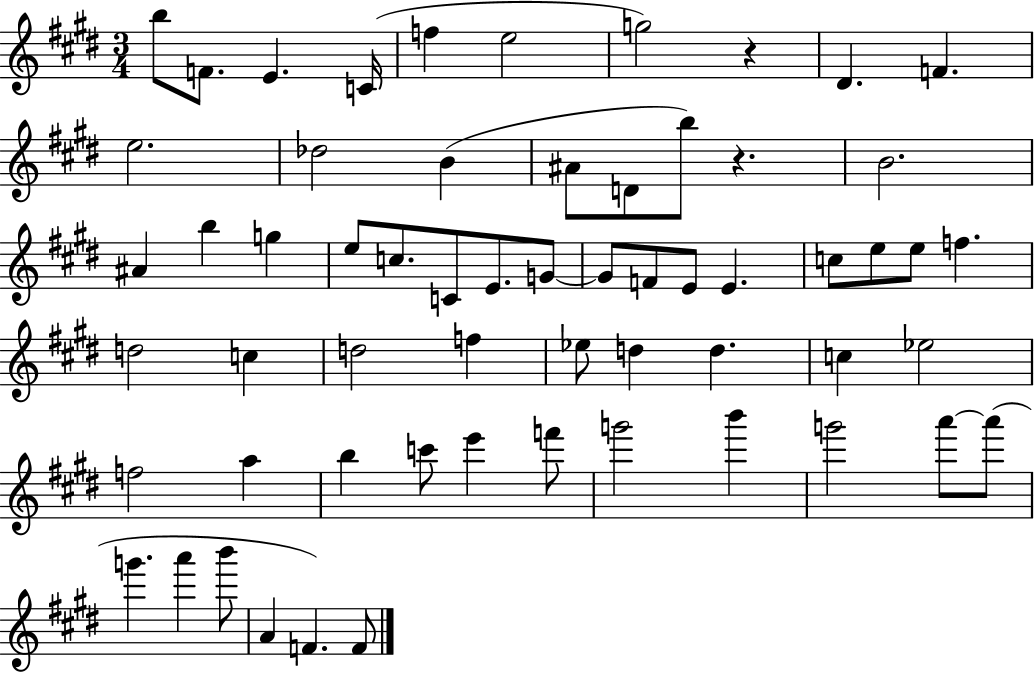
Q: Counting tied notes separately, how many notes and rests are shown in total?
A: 60